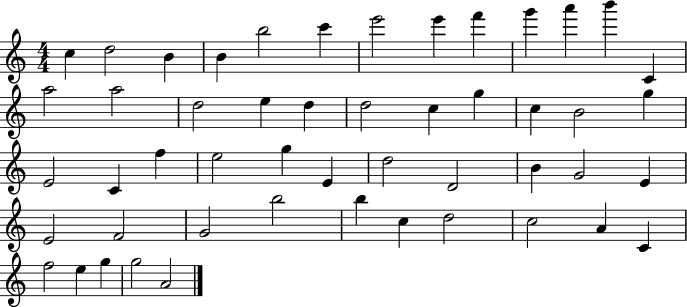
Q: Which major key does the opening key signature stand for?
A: C major